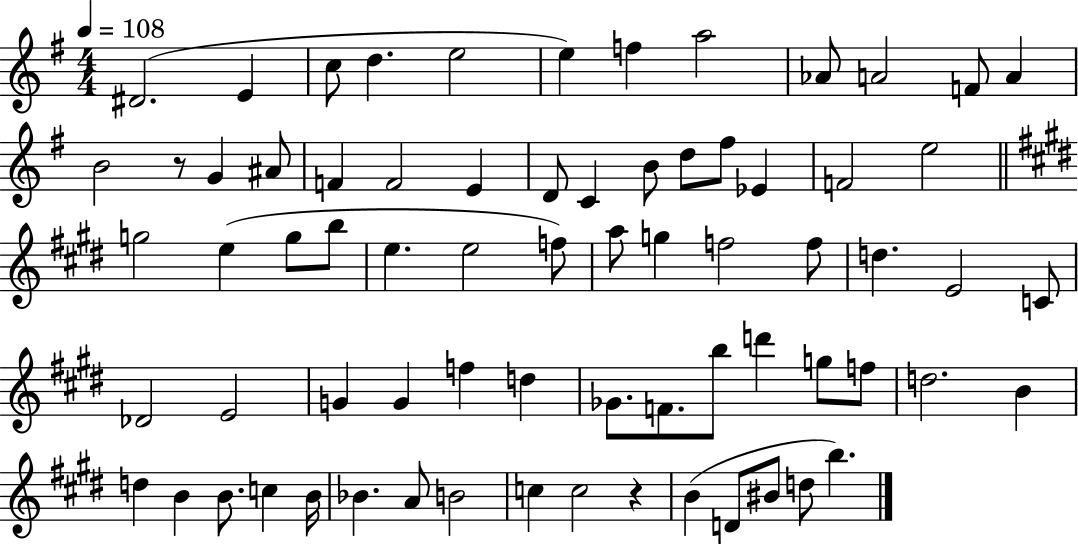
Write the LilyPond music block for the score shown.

{
  \clef treble
  \numericTimeSignature
  \time 4/4
  \key g \major
  \tempo 4 = 108
  dis'2.( e'4 | c''8 d''4. e''2 | e''4) f''4 a''2 | aes'8 a'2 f'8 a'4 | \break b'2 r8 g'4 ais'8 | f'4 f'2 e'4 | d'8 c'4 b'8 d''8 fis''8 ees'4 | f'2 e''2 | \break \bar "||" \break \key e \major g''2 e''4( g''8 b''8 | e''4. e''2 f''8) | a''8 g''4 f''2 f''8 | d''4. e'2 c'8 | \break des'2 e'2 | g'4 g'4 f''4 d''4 | ges'8. f'8. b''8 d'''4 g''8 f''8 | d''2. b'4 | \break d''4 b'4 b'8. c''4 b'16 | bes'4. a'8 b'2 | c''4 c''2 r4 | b'4( d'8 bis'8 d''8 b''4.) | \break \bar "|."
}